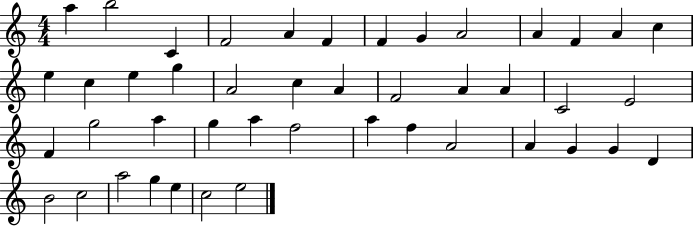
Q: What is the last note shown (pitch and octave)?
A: E5